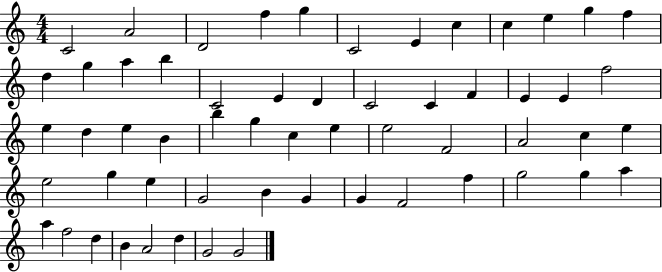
X:1
T:
M:4/4
L:1/8
K:C
C4 A4 | D4 f2 g2 | C4 E2 c2 | c2 e2 g2 f2 |
d2 g2 a2 b2 | C4 E2 D2 | C4 C2 F2 | E2 E2 f4 |
e2 d2 e2 B2 | b2 g2 c2 e2 | e4 F4 | A4 c2 e2 |
e4 g2 e2 | G4 B2 G2 | G2 F4 f2 | g4 g2 a2 |
a2 f4 d2 | B2 A4 d2 | G4 G4 |]